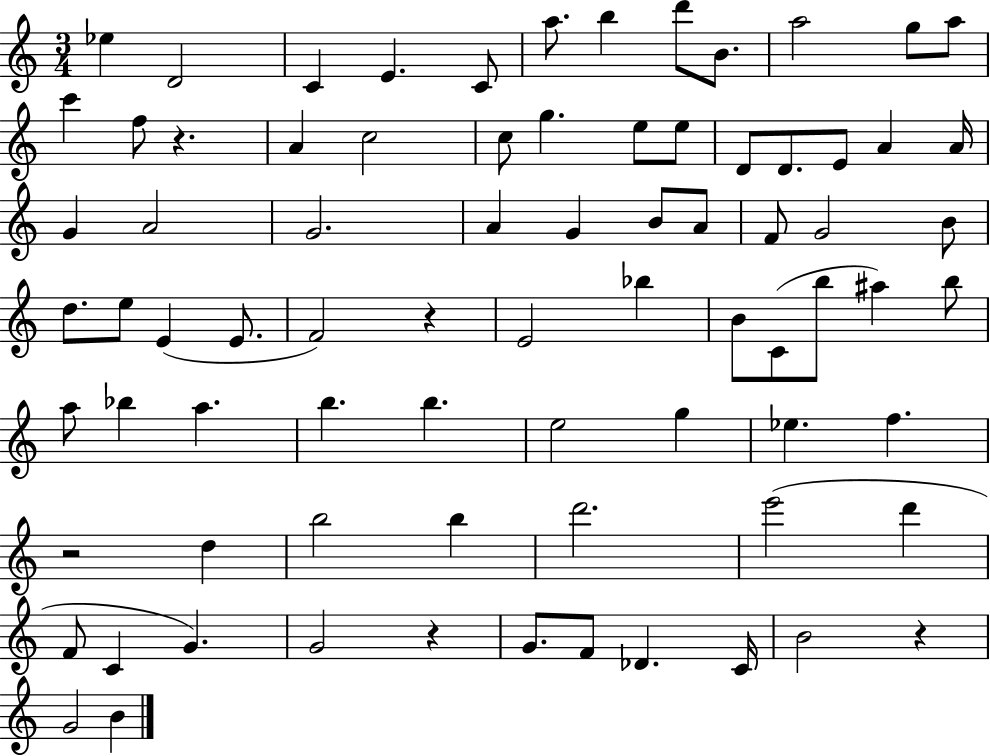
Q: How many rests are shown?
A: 5